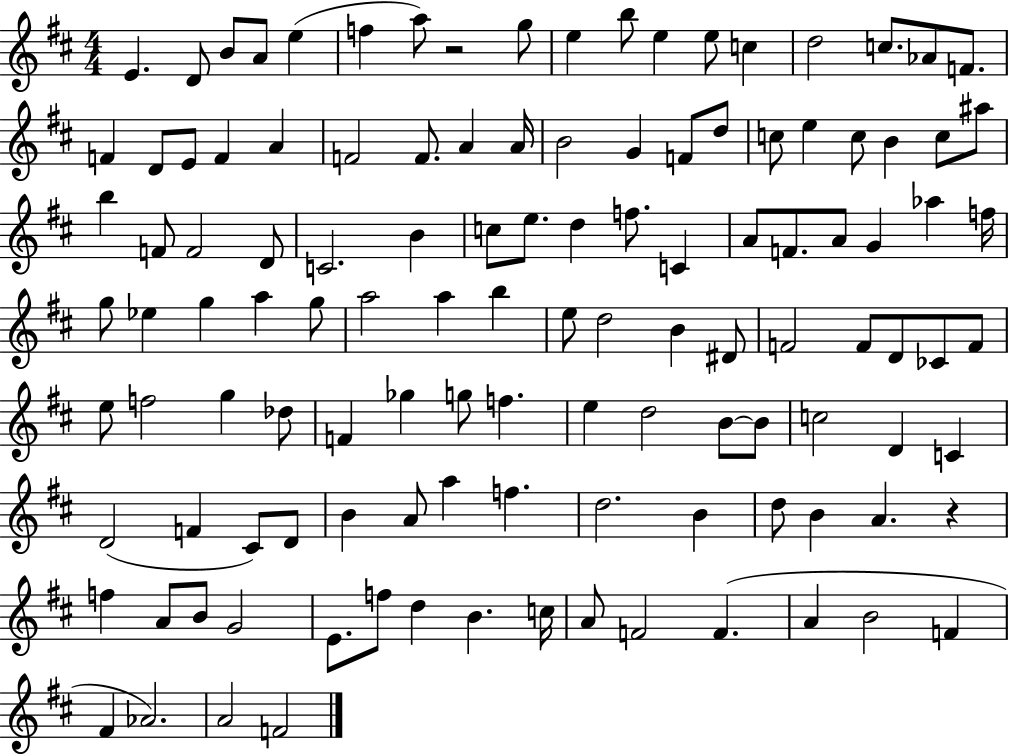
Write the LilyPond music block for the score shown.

{
  \clef treble
  \numericTimeSignature
  \time 4/4
  \key d \major
  e'4. d'8 b'8 a'8 e''4( | f''4 a''8) r2 g''8 | e''4 b''8 e''4 e''8 c''4 | d''2 c''8. aes'8 f'8. | \break f'4 d'8 e'8 f'4 a'4 | f'2 f'8. a'4 a'16 | b'2 g'4 f'8 d''8 | c''8 e''4 c''8 b'4 c''8 ais''8 | \break b''4 f'8 f'2 d'8 | c'2. b'4 | c''8 e''8. d''4 f''8. c'4 | a'8 f'8. a'8 g'4 aes''4 f''16 | \break g''8 ees''4 g''4 a''4 g''8 | a''2 a''4 b''4 | e''8 d''2 b'4 dis'8 | f'2 f'8 d'8 ces'8 f'8 | \break e''8 f''2 g''4 des''8 | f'4 ges''4 g''8 f''4. | e''4 d''2 b'8~ b'8 | c''2 d'4 c'4 | \break d'2( f'4 cis'8) d'8 | b'4 a'8 a''4 f''4. | d''2. b'4 | d''8 b'4 a'4. r4 | \break f''4 a'8 b'8 g'2 | e'8. f''8 d''4 b'4. c''16 | a'8 f'2 f'4.( | a'4 b'2 f'4 | \break fis'4 aes'2.) | a'2 f'2 | \bar "|."
}